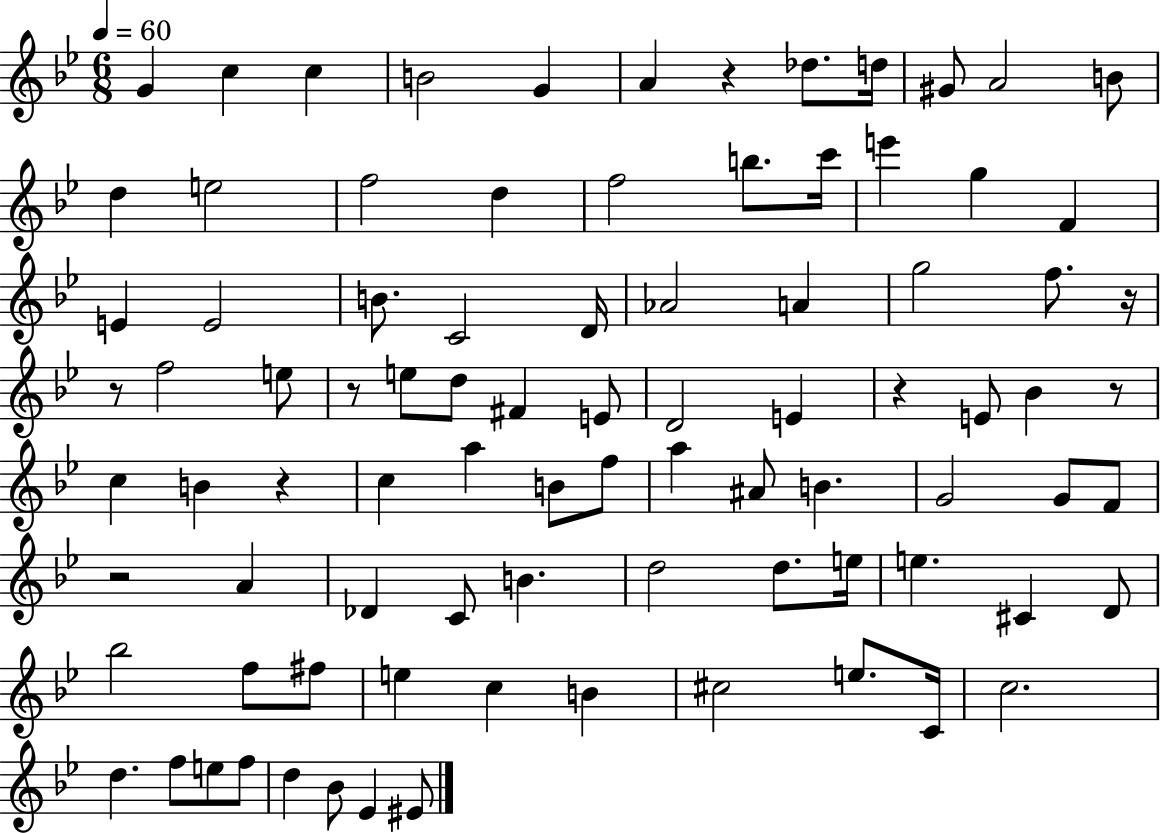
X:1
T:
M:6/8
L:1/8
Q:1/4=60
K:Bb
G2 c2 c2 | =B4 G2 | A2 z2 _d3/2 =d/2 | ^G A4 =B |
d2 =e4 | f4 d2 | f4 =b3/2 c'/2 | =e'2 g2 F2 |
=E2 =E4 | =B3/2 C4 D/2 | _A4 =A2 | g4 f3/2 z/2 |
z f4 =e | z =e d ^F2 =E | D4 =E2 | z2 =E B2 z |
c2 =B2 z2 | c2 a2 =B f | a2 ^A =B3 | G4 G F |
z4 A2 | _D2 C =B3 | d4 d3/2 =e/2 | =e3 ^C2 D |
b4 f ^f | =e2 c2 =B2 | ^c4 =e3/2 =C/2 | c6 |
d3 f =e f | d2 B E2 ^E |]